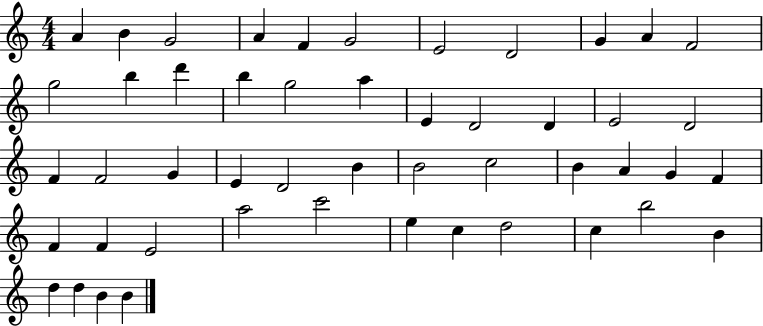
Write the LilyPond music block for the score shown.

{
  \clef treble
  \numericTimeSignature
  \time 4/4
  \key c \major
  a'4 b'4 g'2 | a'4 f'4 g'2 | e'2 d'2 | g'4 a'4 f'2 | \break g''2 b''4 d'''4 | b''4 g''2 a''4 | e'4 d'2 d'4 | e'2 d'2 | \break f'4 f'2 g'4 | e'4 d'2 b'4 | b'2 c''2 | b'4 a'4 g'4 f'4 | \break f'4 f'4 e'2 | a''2 c'''2 | e''4 c''4 d''2 | c''4 b''2 b'4 | \break d''4 d''4 b'4 b'4 | \bar "|."
}